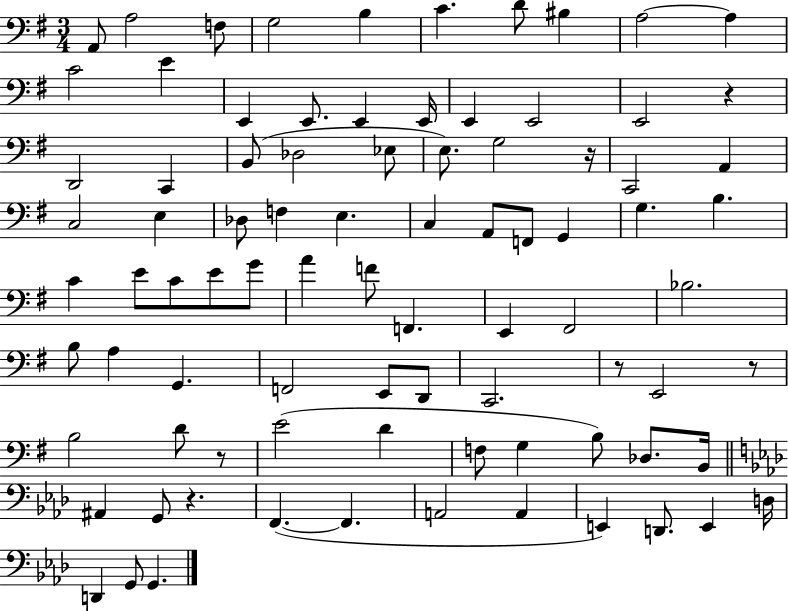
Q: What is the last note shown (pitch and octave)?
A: G2